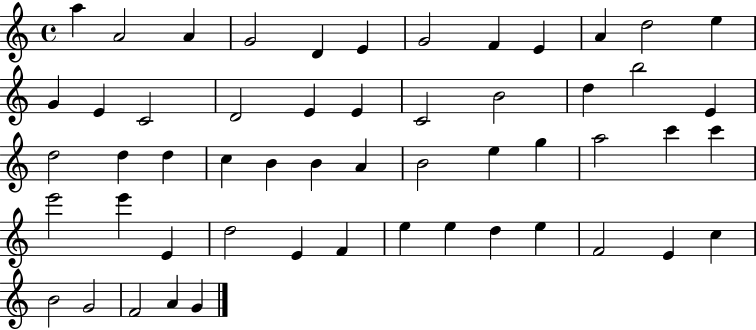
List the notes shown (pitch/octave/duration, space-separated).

A5/q A4/h A4/q G4/h D4/q E4/q G4/h F4/q E4/q A4/q D5/h E5/q G4/q E4/q C4/h D4/h E4/q E4/q C4/h B4/h D5/q B5/h E4/q D5/h D5/q D5/q C5/q B4/q B4/q A4/q B4/h E5/q G5/q A5/h C6/q C6/q E6/h E6/q E4/q D5/h E4/q F4/q E5/q E5/q D5/q E5/q F4/h E4/q C5/q B4/h G4/h F4/h A4/q G4/q